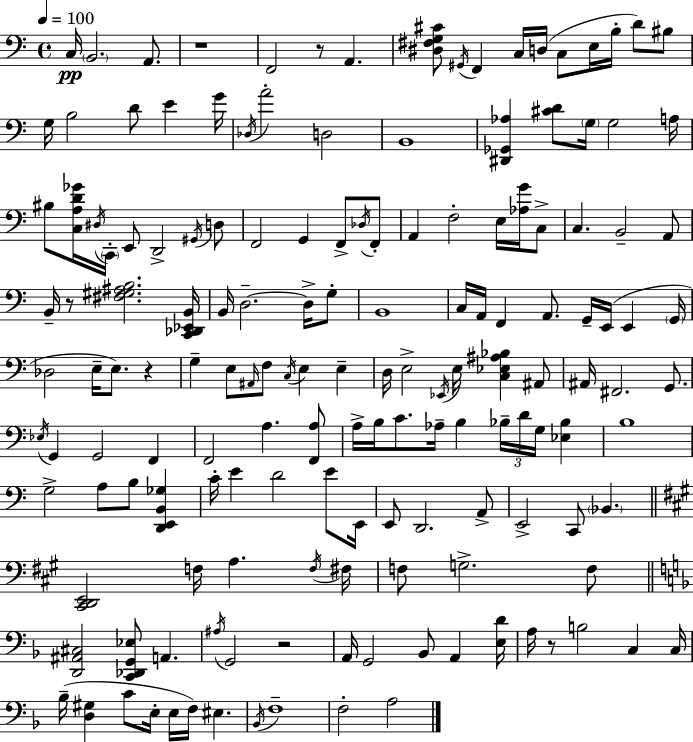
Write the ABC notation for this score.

X:1
T:
M:C
L:1/8
Q:1/4=100
K:Am clef=bass
!pp!C,/2 B,,6 A,,3/2 | z8 | F,,4 z A,,3 | [^D,^F,G,^C] {/^G,,/2} =F,,2 =C,/2 (=D,/2 =C, E,/2 .B,/2 =D) ^B, |
G,/2 B,4 D E2 G/2 | {/_D,/2} .A4 =D,4 | B,,8 | [^D,,_G,,_A,]2 [^C=D] =G,/2 =G,4 =A,/2 |
^B, [C,A,D_G]/2 {/^D,/2} .C,,/2 E,, !accent!=D,,4 {/^G,,/2} =D, | F,,4 G,,2 !accent!F,, {/_D,/2} .F,, | A,,2 .F,4 E,/2 [_A,G]/2 !accent!C, | C,3 !tenuto!B,,4 A,, |
!tenuto!B,,/2 z [^F,^G,^A,B,]6 [C,,_D,,_E,,B,,]/2 | B,,/2 !tenuto!D,6- !accent!D,/2 .G, | B,,8 | C,/2 A,,/2 F,,2 A,,3/2 !tenuto!G,,/2 (E,,/2 E,,2 G,,/2 |
_D,4 !tenuto!E,/2 E,3/2) z2 | !tenuto!G,2 E, {^A,,/2} F, {/C,/2} E,2 !tenuto!E,2 | D,/2 !accent!E,4 {/_E,,/2} =E,/2 [C,_E,^A,_B,]2 ^A,, | ^A,,/2 ^F,,6 G,,3/2 |
{/_E,/2} G,,2 G,,4 F,,2 | F,,4 A,3 [F,,A,] | !accent!A,/2 B,/2 C3/2 !tenuto!_A,/2 B,2 (3!tenuto!_B,/2 D/2 G,/2 [_E,_B,]2 | B,8 |
!accent!G,4 A, B, [D,,E,,B,,_G,]2 | .C/2 E2 D4 E E,,/2 | E,, D,,6 !accent!A,, | !accent!E,,4 C,, _B,,3 ||
K:A clef=bass
[C,,D,,E,,]4 =F,/2 A,3 {/=F,/2} ^F,/2 | =F, !accent!=G,6 =F, ||
K:F clef=bass
[D,,^A,,^C,]4 [=C,,_D,,G,,_E,] =A,,3 | {/^A,/2} G,,4 z4 | A,,/2 G,,4 B,, A,,2 [E,D]/2 | A,/2 z =B,4 C,2 C,/2 |
(!tenuto!B,/2 [D,^G,]2 C .E,/2 E,/2 F,/2) ^E,3 | {/B,,/2} !tenuto!F,8 | .F,4 A,4 |]